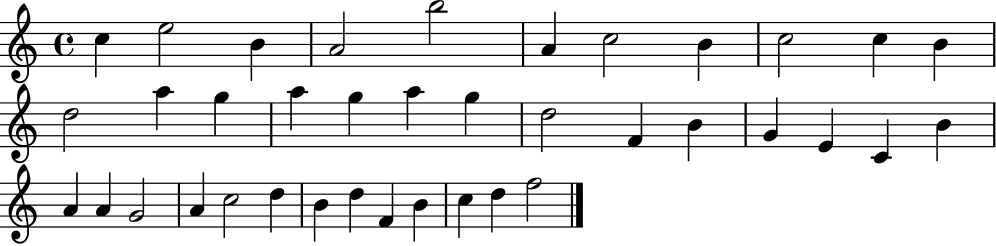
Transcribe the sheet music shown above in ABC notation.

X:1
T:
M:C
L:1/8
K:C
c2 e4 B2 | A4 b4 | A2 c4 B2 | c4 c2 B2 |
d4 a2 g2 | a2 g2 a2 g2 | d4 F2 B2 | G2 E2 C2 B2 |
A2 A2 G4 | A2 c4 d2 | B2 d2 F2 B2 | c2 d2 f4 |]